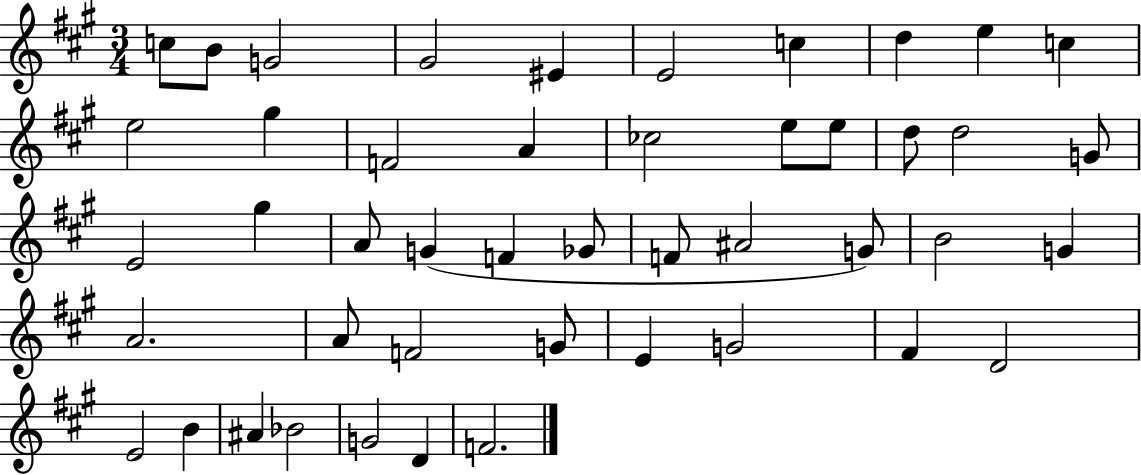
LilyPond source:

{
  \clef treble
  \numericTimeSignature
  \time 3/4
  \key a \major
  c''8 b'8 g'2 | gis'2 eis'4 | e'2 c''4 | d''4 e''4 c''4 | \break e''2 gis''4 | f'2 a'4 | ces''2 e''8 e''8 | d''8 d''2 g'8 | \break e'2 gis''4 | a'8 g'4( f'4 ges'8 | f'8 ais'2 g'8) | b'2 g'4 | \break a'2. | a'8 f'2 g'8 | e'4 g'2 | fis'4 d'2 | \break e'2 b'4 | ais'4 bes'2 | g'2 d'4 | f'2. | \break \bar "|."
}